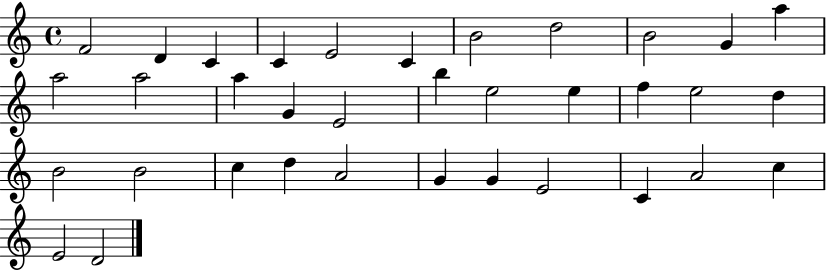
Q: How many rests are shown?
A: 0